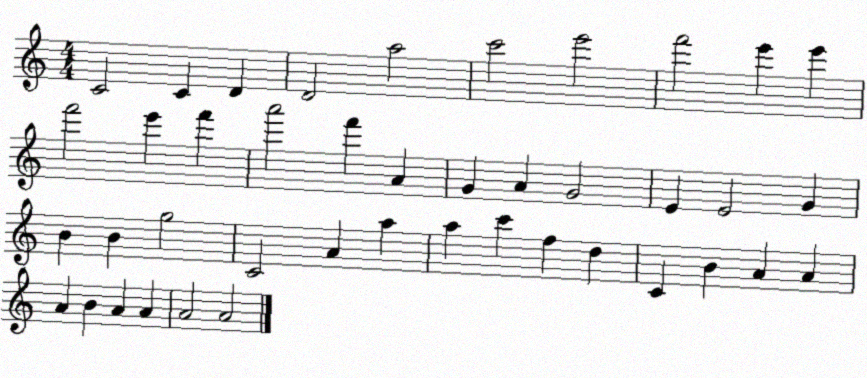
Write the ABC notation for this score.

X:1
T:
M:4/4
L:1/8
K:C
C4 C2 D2 | D4 a4 | c'4 e'4 | f'4 e'2 e'2 |
f'4 e'2 f'2 | a'4 f'2 A2 | G2 A2 G4 | E2 E4 G2 |
B2 B2 g4 | C4 A2 a2 | a2 c'2 f2 d2 | C2 B2 A2 A2 |
A2 B2 A2 A2 | A4 A4 |]